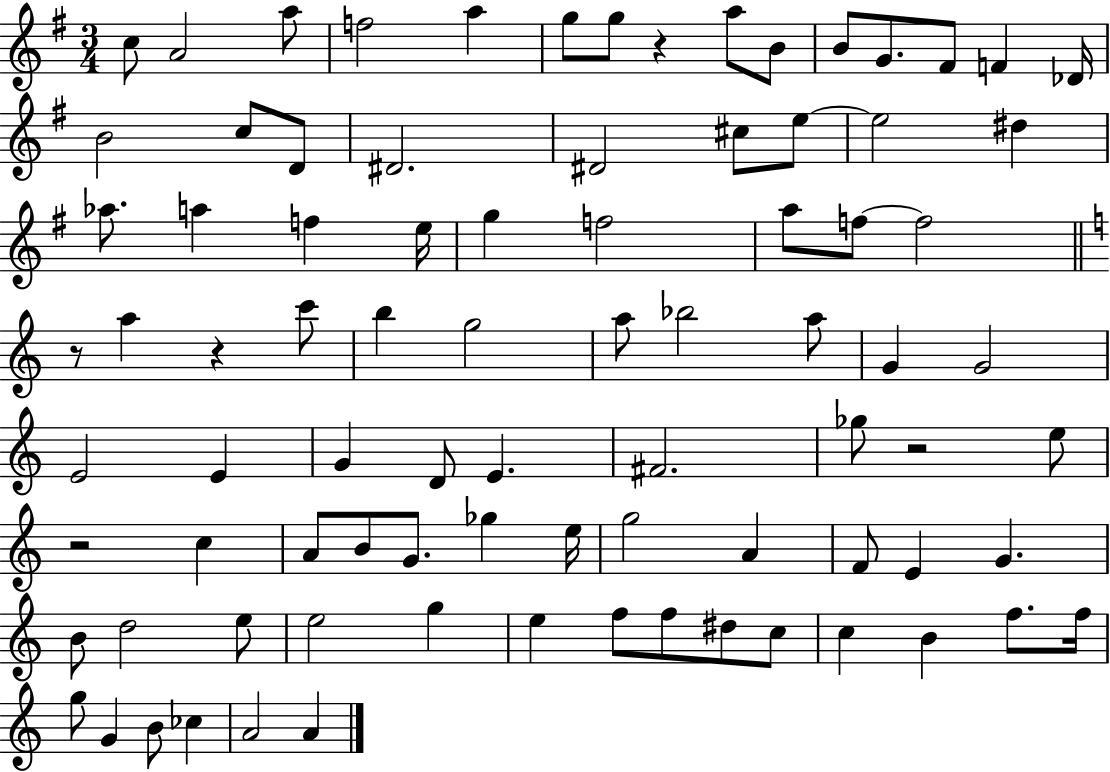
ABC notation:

X:1
T:
M:3/4
L:1/8
K:G
c A4 a | =f4 a2 | g g z2 a B | B G3/2 F =F2 _D/2 |
B4 c D | ^D6 | ^D4 ^c e- | e4 ^d2 |
_a3/2 =a2 =f2 e/2 | g2 =f4 | a =f- =f4 ||
K:C
z a2 z2 c' | b2 g4 | a _b4 a | G2 G4 |
E4 E2 | G2 D E3 | ^F6 | _g z4 e |
z4 c2 | A B G3/2 _g2 e/2 | g4 A2 | F E2 G3 |
B d4 e | e4 g2 | e2 f f ^d c | c2 B2 f3/2 f/2 |
g G2 B _c2 | A4 A2 |]